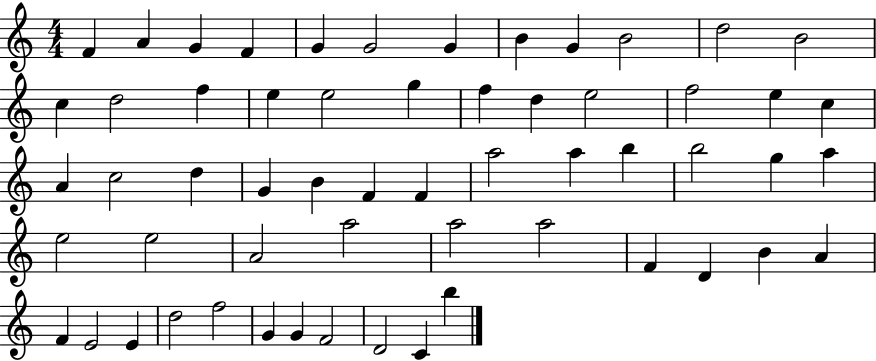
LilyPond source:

{
  \clef treble
  \numericTimeSignature
  \time 4/4
  \key c \major
  f'4 a'4 g'4 f'4 | g'4 g'2 g'4 | b'4 g'4 b'2 | d''2 b'2 | \break c''4 d''2 f''4 | e''4 e''2 g''4 | f''4 d''4 e''2 | f''2 e''4 c''4 | \break a'4 c''2 d''4 | g'4 b'4 f'4 f'4 | a''2 a''4 b''4 | b''2 g''4 a''4 | \break e''2 e''2 | a'2 a''2 | a''2 a''2 | f'4 d'4 b'4 a'4 | \break f'4 e'2 e'4 | d''2 f''2 | g'4 g'4 f'2 | d'2 c'4 b''4 | \break \bar "|."
}